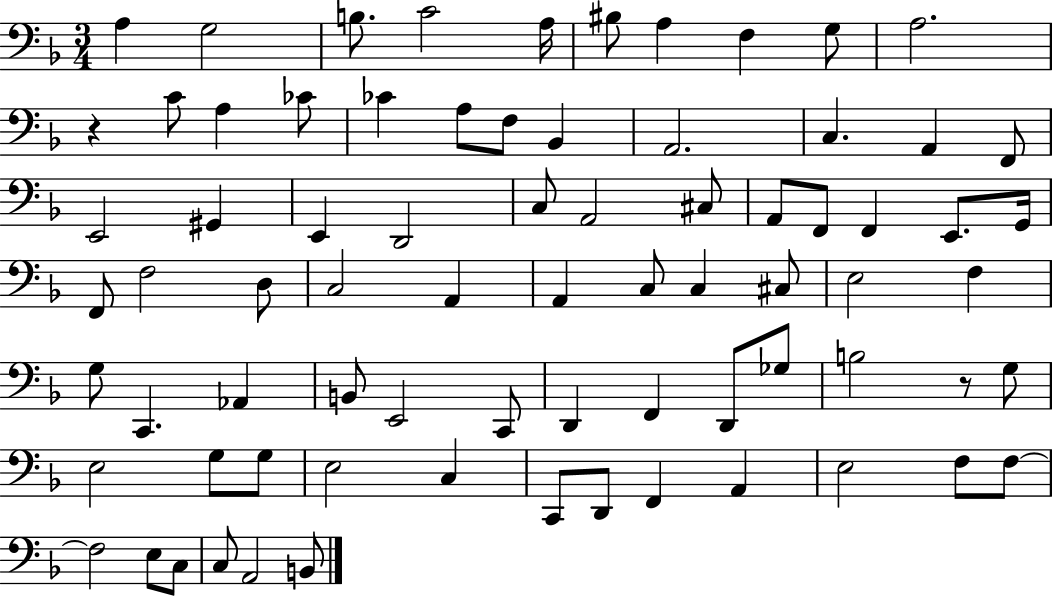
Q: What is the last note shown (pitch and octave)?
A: B2